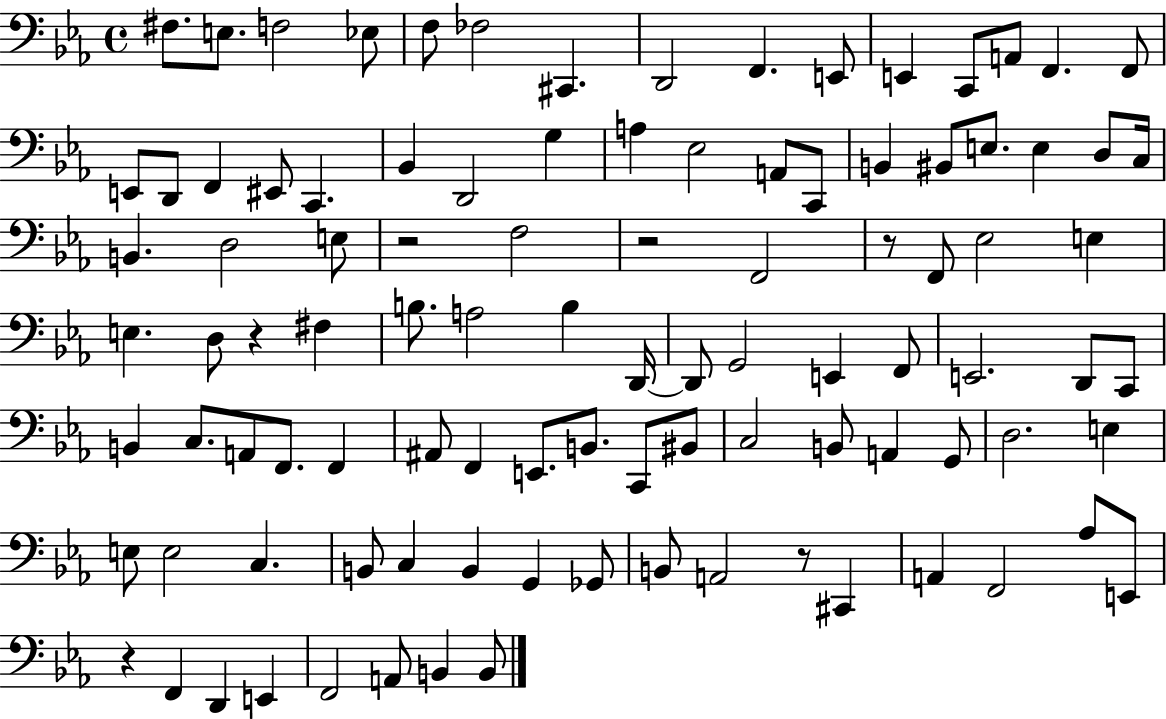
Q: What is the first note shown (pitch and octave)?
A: F#3